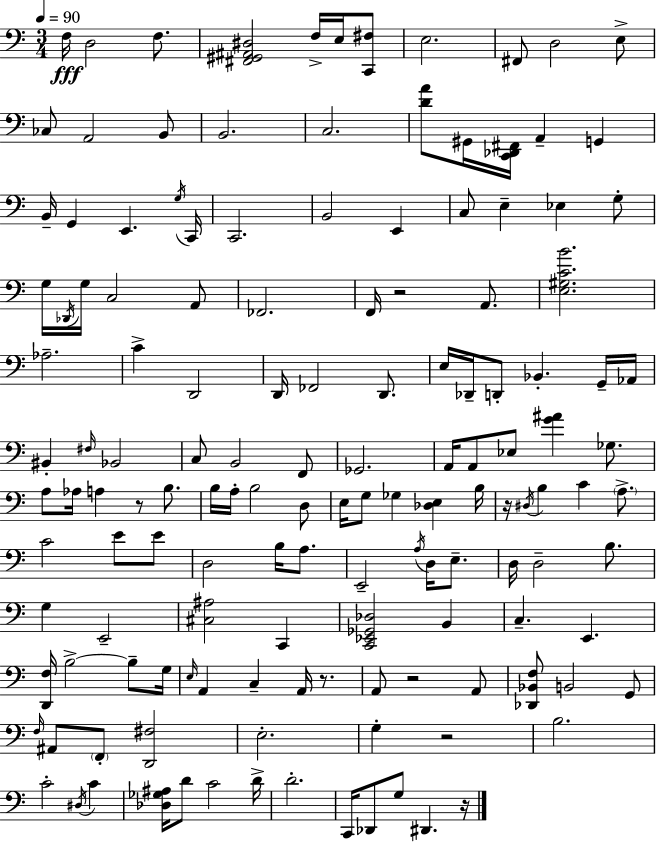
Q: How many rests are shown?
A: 7